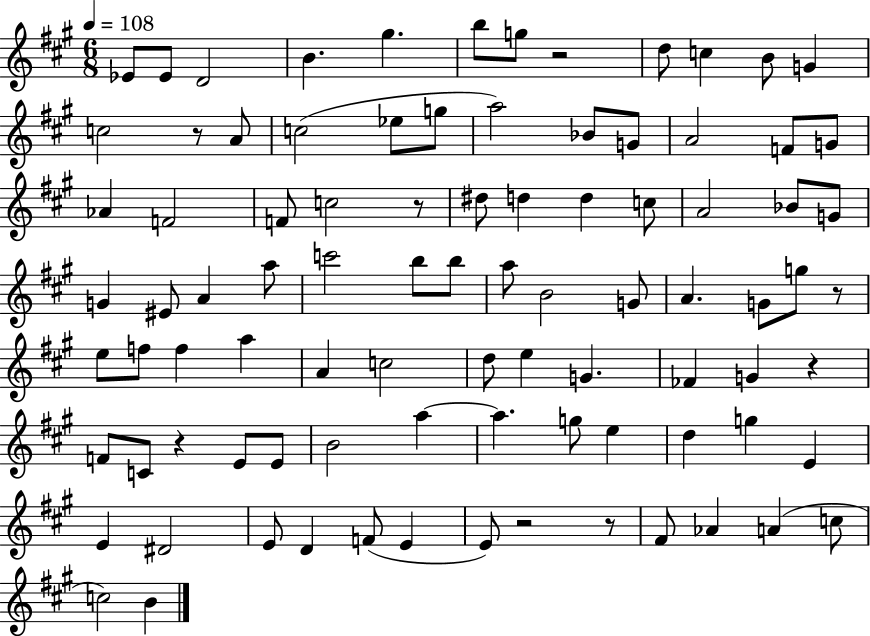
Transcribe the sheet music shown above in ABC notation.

X:1
T:
M:6/8
L:1/8
Q:1/4=108
K:A
_E _E D4 | B3 g3 | b =g z4 | d =c2 B =G2 |
=c4 z A | (=c4 _e =g | a4) _B =G | A4 =F =G |
_A2 =F4 | =F =c4 z | ^d =d2 =d2 =c | A4 _B =G |
=G2 ^E A2 a | =c'4 b b | a B4 =G | A3 =G =g z |
e =f =f2 a2 | A2 =c4 | d e2 =G3 | _F2 =G2 z2 |
=F =C z2 E E | B4 a2- | a3 =g e2 | d2 =g2 E2 |
E2 ^D4 | E D2 (=F E2 | E) z4 z | F _A2 (=A2 =c |
=c4) B2 |]